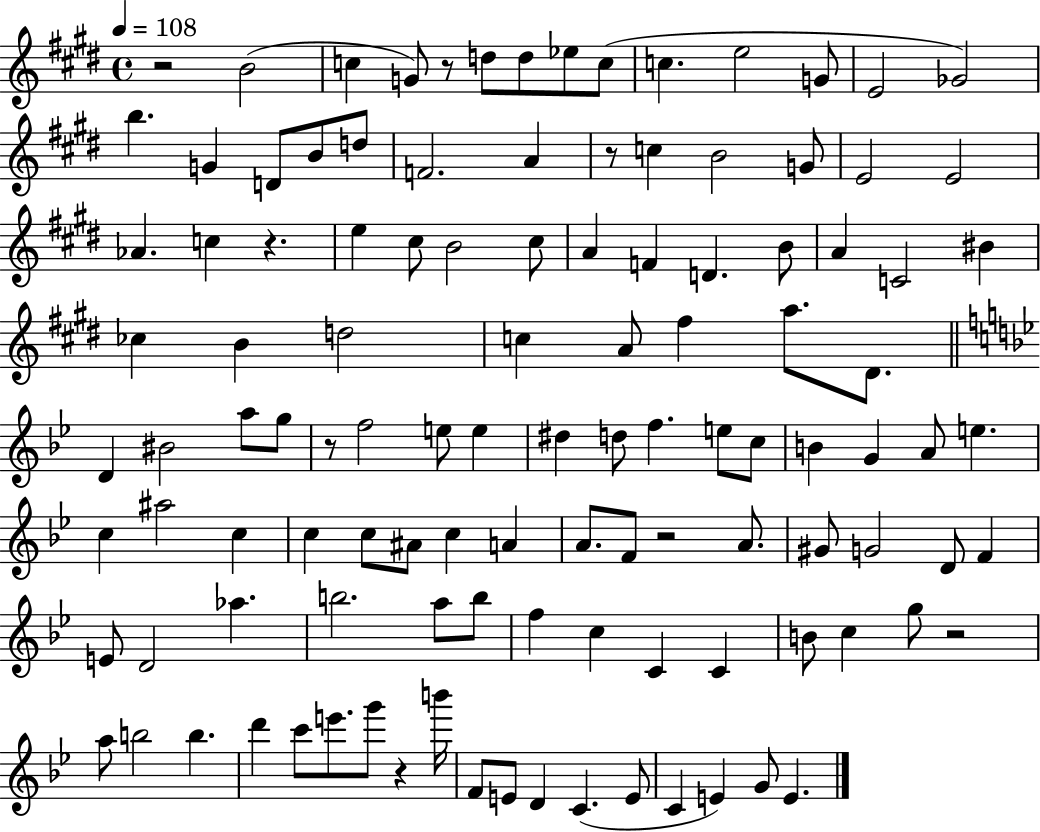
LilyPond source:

{
  \clef treble
  \time 4/4
  \defaultTimeSignature
  \key e \major
  \tempo 4 = 108
  r2 b'2( | c''4 g'8) r8 d''8 d''8 ees''8 c''8( | c''4. e''2 g'8 | e'2 ges'2) | \break b''4. g'4 d'8 b'8 d''8 | f'2. a'4 | r8 c''4 b'2 g'8 | e'2 e'2 | \break aes'4. c''4 r4. | e''4 cis''8 b'2 cis''8 | a'4 f'4 d'4. b'8 | a'4 c'2 bis'4 | \break ces''4 b'4 d''2 | c''4 a'8 fis''4 a''8. dis'8. | \bar "||" \break \key g \minor d'4 bis'2 a''8 g''8 | r8 f''2 e''8 e''4 | dis''4 d''8 f''4. e''8 c''8 | b'4 g'4 a'8 e''4. | \break c''4 ais''2 c''4 | c''4 c''8 ais'8 c''4 a'4 | a'8. f'8 r2 a'8. | gis'8 g'2 d'8 f'4 | \break e'8 d'2 aes''4. | b''2. a''8 b''8 | f''4 c''4 c'4 c'4 | b'8 c''4 g''8 r2 | \break a''8 b''2 b''4. | d'''4 c'''8 e'''8. g'''8 r4 b'''16 | f'8 e'8 d'4 c'4.( e'8 | c'4 e'4) g'8 e'4. | \break \bar "|."
}